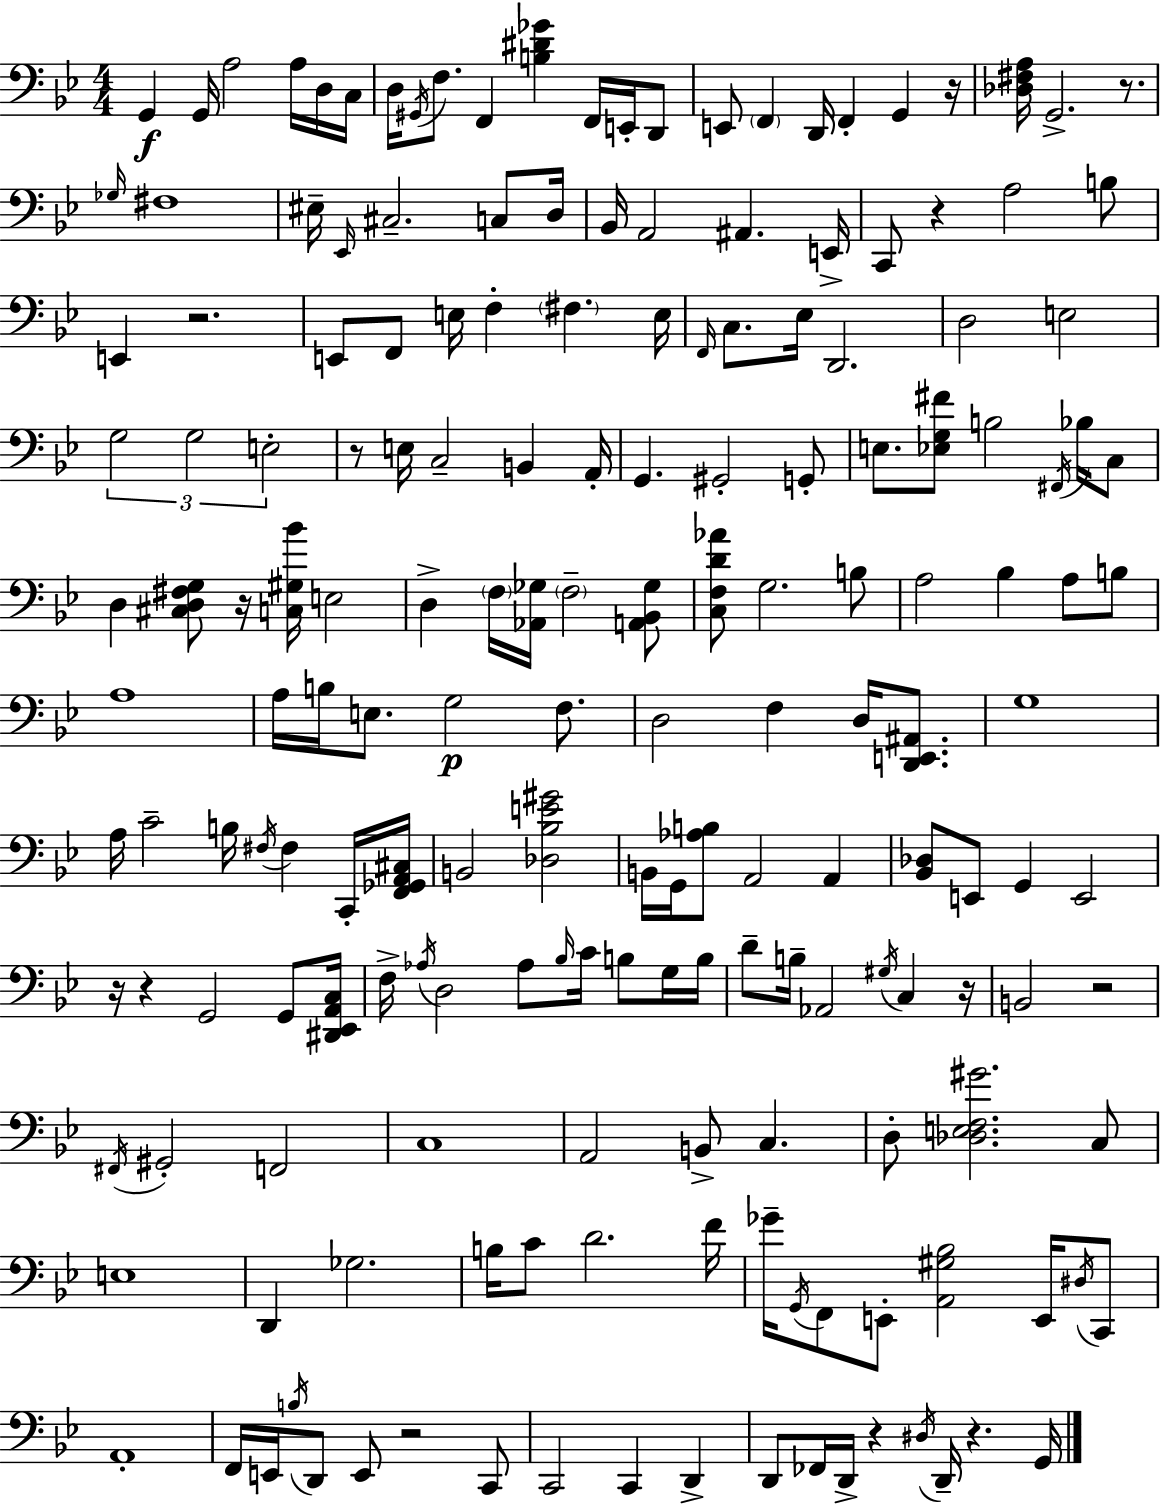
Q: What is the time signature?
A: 4/4